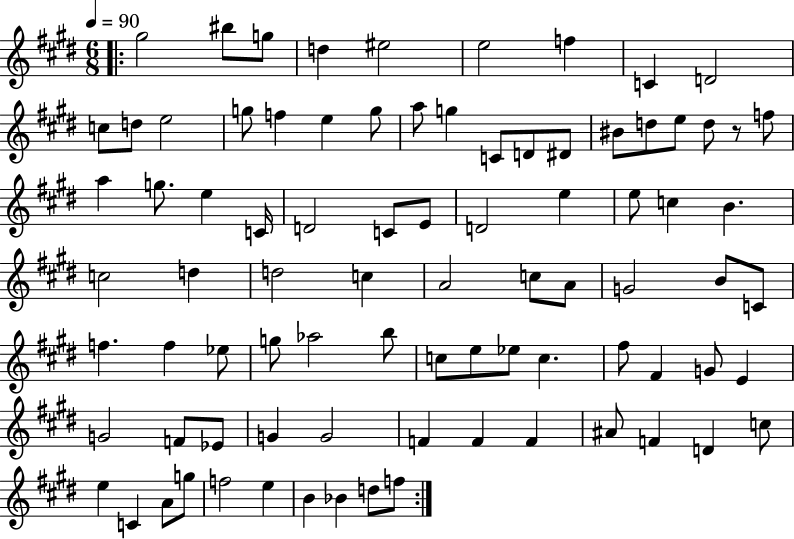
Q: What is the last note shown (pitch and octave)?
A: F5